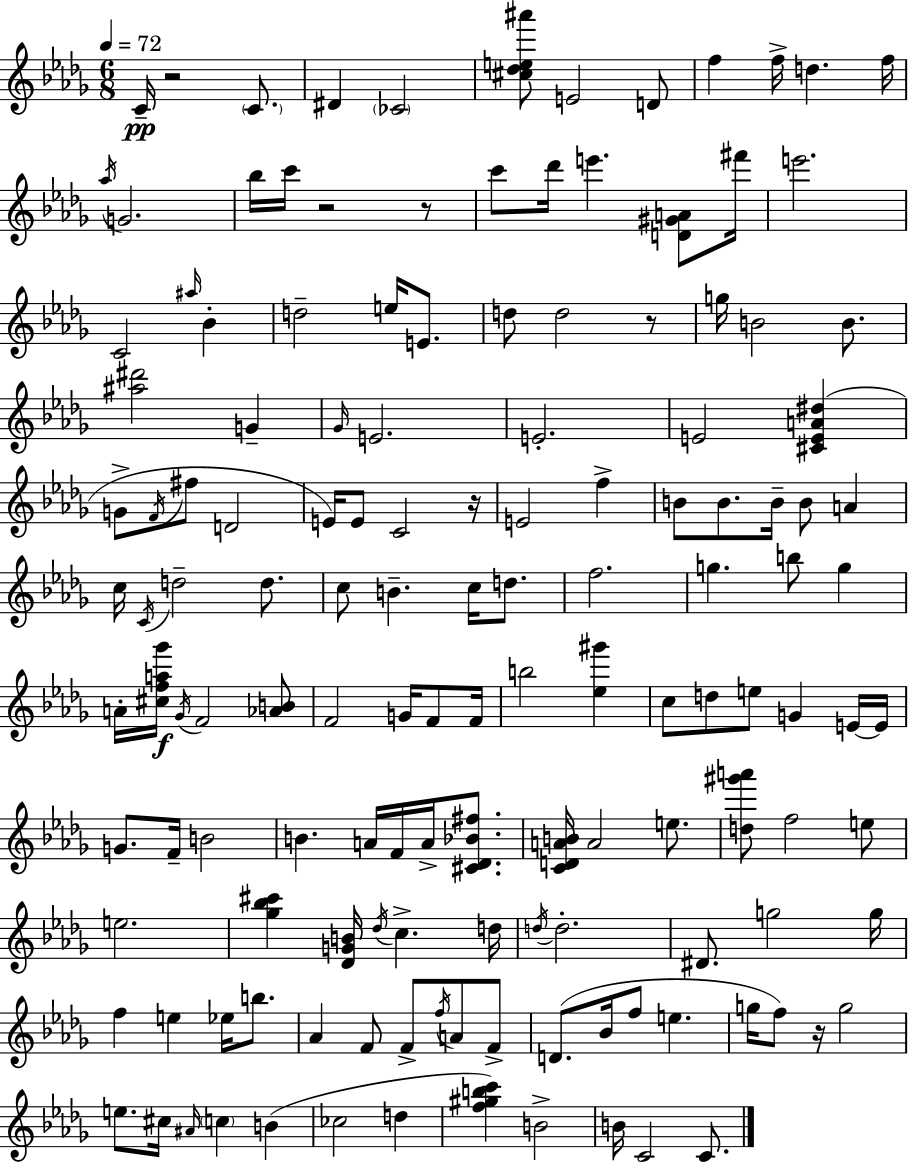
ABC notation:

X:1
T:
M:6/8
L:1/8
Q:1/4=72
K:Bbm
!pp!!tenuto!C/2 z4 C3/2 | ^D2 _C4 | [^cd=e^a'] =E4 =D | f2 !accent!f/2 =d3 f/2 |
{/a/2} =G6 | b/2 c'/2 z4 z | c' d'/2 =e'3 [=D^G=A] ^f'/2 | =e'6 |
C4 {^a/2} .B2 | !tenuto!=d4 =e/2 =E3/2 | =d =d4 z | =g/2 =B4 =B3/2 |
[^a^d']4 !tenuto!=G2 | {G/2} =E6 | .=E6 | =E4 ([^C=E=A^d]2 |
!accent!=G {/F/2} ^f =D4 | =E/2) =E C4 z/2 | =E4 !accent!f2 | =B =B3/2 !tenuto!=B/2 =B =A2 |
c/2 {/C/2} !tenuto!=d4 =d3/2 | c !tenuto!=B3 c/2 =d3/2 | f6 | =g3 =b =g2 |
.=A/2 !f![^cf=ag']/2 {/G/2} F4 [_A=B] | F4 =G/2 F F/2 | =b4 [e^g']2 | c =d =e =G2 =E/2- =E/2 |
=G3/2 !tenuto!F/2 =B4 | =B3 =A/2 F/2 !accent!=A/2 [^CD_B^f]3/2 | [C=D=A=B]/2 =A4 =e3/2 | [=d^g'=a'] f4 =e |
=e6 | [gb^c']2 [D=G=B]/2 {/d/2} !accent!=c3 =d/2 | {/=d/2} .=d6 | ^D3/2 =g4 =g/2 |
f2 =e2 _e/2 =b3/2 | A2 F !accent!F {/f/2} =A !accent!F | (=D3/2 B/2 f =e3 | =g/2 f) z/2 =g4 |
=e3/2 ^c/2 {^A/2} =c2 (=B2 | _c4 =d2 | [f^g=bc']2) !accent!=B4 | =B/2 C4 C3/2 |]